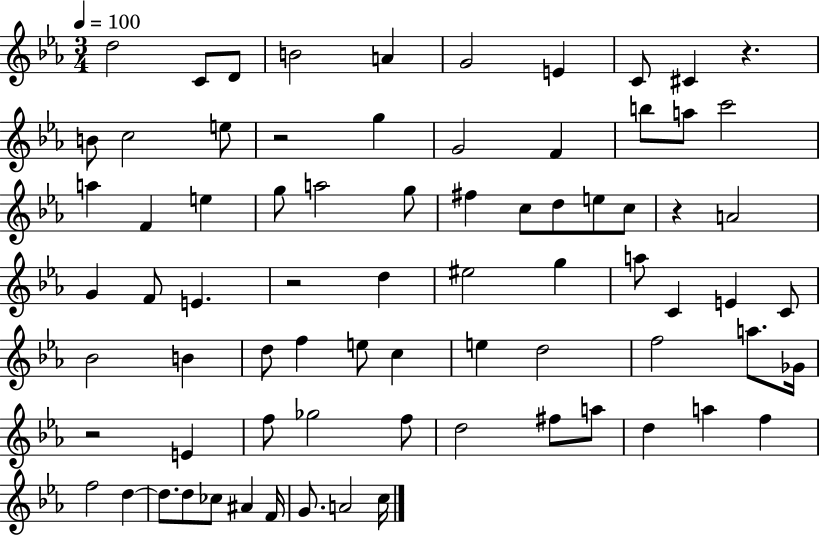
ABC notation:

X:1
T:
M:3/4
L:1/8
Q:1/4=100
K:Eb
d4 C D | =B4 =A2 | G4 =E2 | C ^C2 z3 |
=B c4 =e | z4 g2 | G4 F2 | =b =a c'4 |
=a2 F2 =e2 | g =a4 g | ^f2 c d =e c | z2 =A4 |
G2 F =E3 | z4 d2 | ^e4 g2 | =a C2 =E2 C |
B4 =B2 | d f2 =e c2 | =e2 d4 | f4 =a3/2 _G/2 |
z4 =E2 | f _g4 f | d4 ^f =a | d2 =a2 f2 |
f4 d2- | d3/2 d _c ^A2 F/2 | G3/2 =A4 c/2 |]